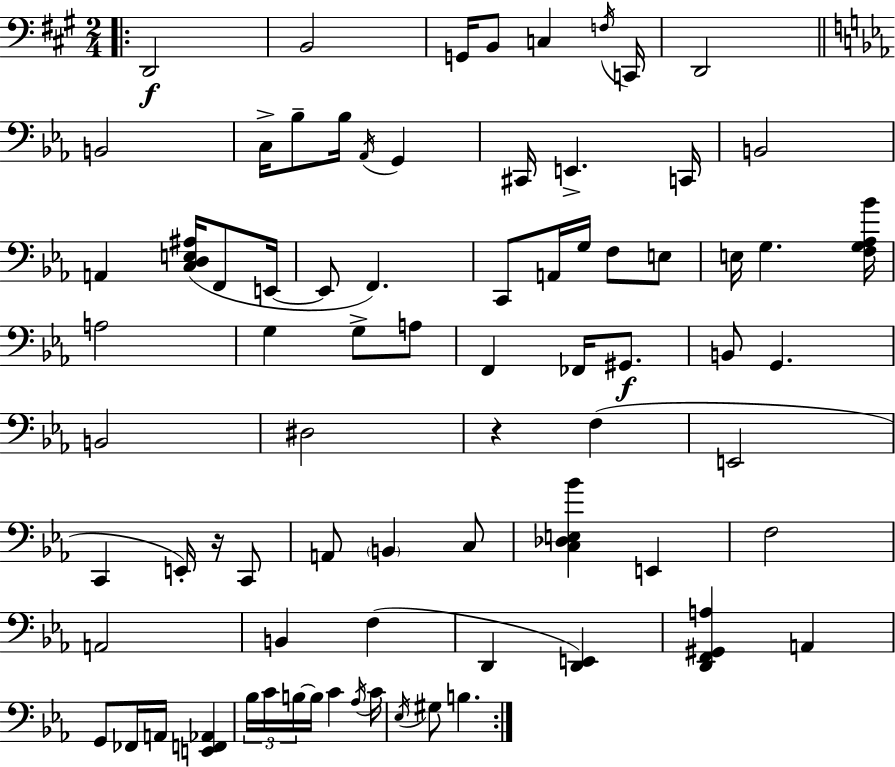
{
  \clef bass
  \numericTimeSignature
  \time 2/4
  \key a \major
  \repeat volta 2 { \bar ".|:" d,2\f | b,2 | g,16 b,8 c4 \acciaccatura { f16 } c,16 | d,2 | \break \bar "||" \break \key ees \major b,2 | c16-> bes8-- bes16 \acciaccatura { aes,16 } g,4 | cis,16 e,4.-> c,16 | b,2 | \break a,4 <c d e ais>16( f,8 e,16~ | e,8 f,4.) | c,8 a,16 g16 f8 e8 | e16 g4. <f g aes bes'>16 | \break a2 | g4 g8-> a8 | f,4 fes,16 gis,8.\f | b,8 g,4. | \break b,2 | dis2 | r4 f4( | e,2 | \break c,4 e,16-.) r16 c,8 | a,8 \parenthesize b,4 c8 | <c des e bes'>4 e,4 | f2 | \break a,2 | b,4 f4( | d,4 <d, e,>4) | <d, f, gis, a>4 a,4 | \break g,8 fes,16 a,16 <e, f, aes,>4 | \tuplet 3/2 { bes16 c'16 b16~ } b16 c'4 \acciaccatura { aes16 } c'16 | \acciaccatura { ees16 } gis8 b4. | }
}